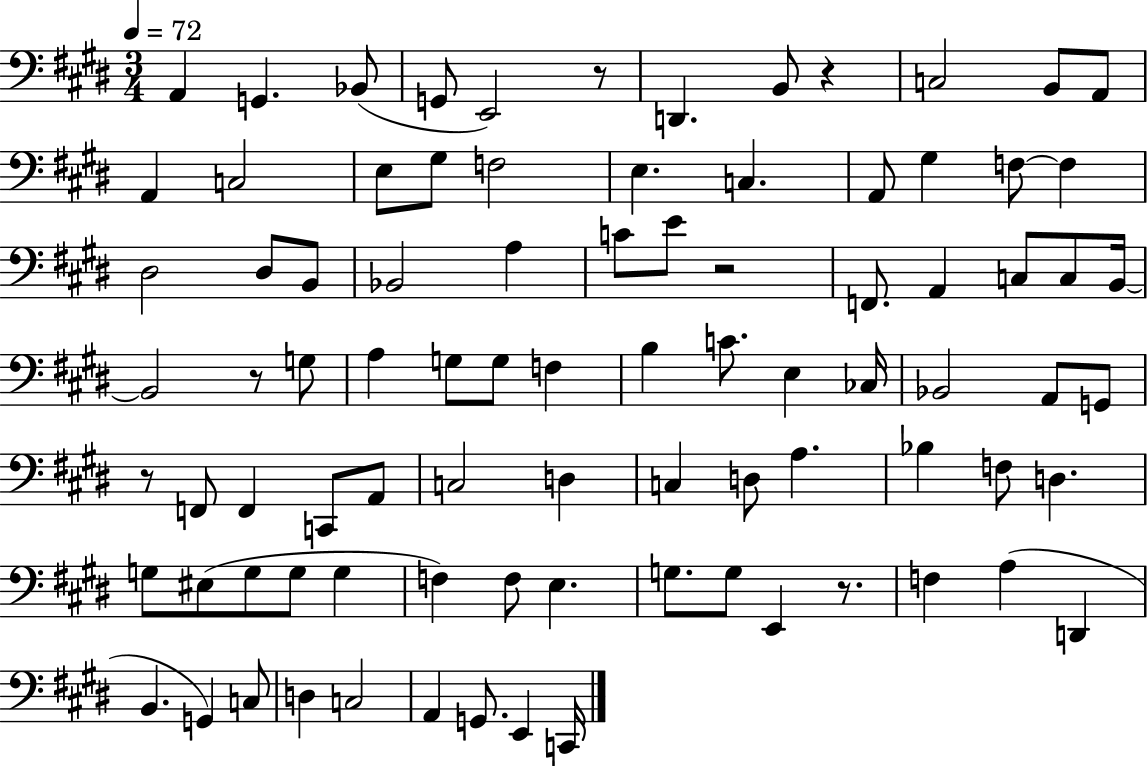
{
  \clef bass
  \numericTimeSignature
  \time 3/4
  \key e \major
  \tempo 4 = 72
  a,4 g,4. bes,8( | g,8 e,2) r8 | d,4. b,8 r4 | c2 b,8 a,8 | \break a,4 c2 | e8 gis8 f2 | e4. c4. | a,8 gis4 f8~ f4 | \break dis2 dis8 b,8 | bes,2 a4 | c'8 e'8 r2 | f,8. a,4 c8 c8 b,16~ | \break b,2 r8 g8 | a4 g8 g8 f4 | b4 c'8. e4 ces16 | bes,2 a,8 g,8 | \break r8 f,8 f,4 c,8 a,8 | c2 d4 | c4 d8 a4. | bes4 f8 d4. | \break g8 eis8( g8 g8 g4 | f4) f8 e4. | g8. g8 e,4 r8. | f4 a4( d,4 | \break b,4. g,4) c8 | d4 c2 | a,4 g,8. e,4 c,16 | \bar "|."
}